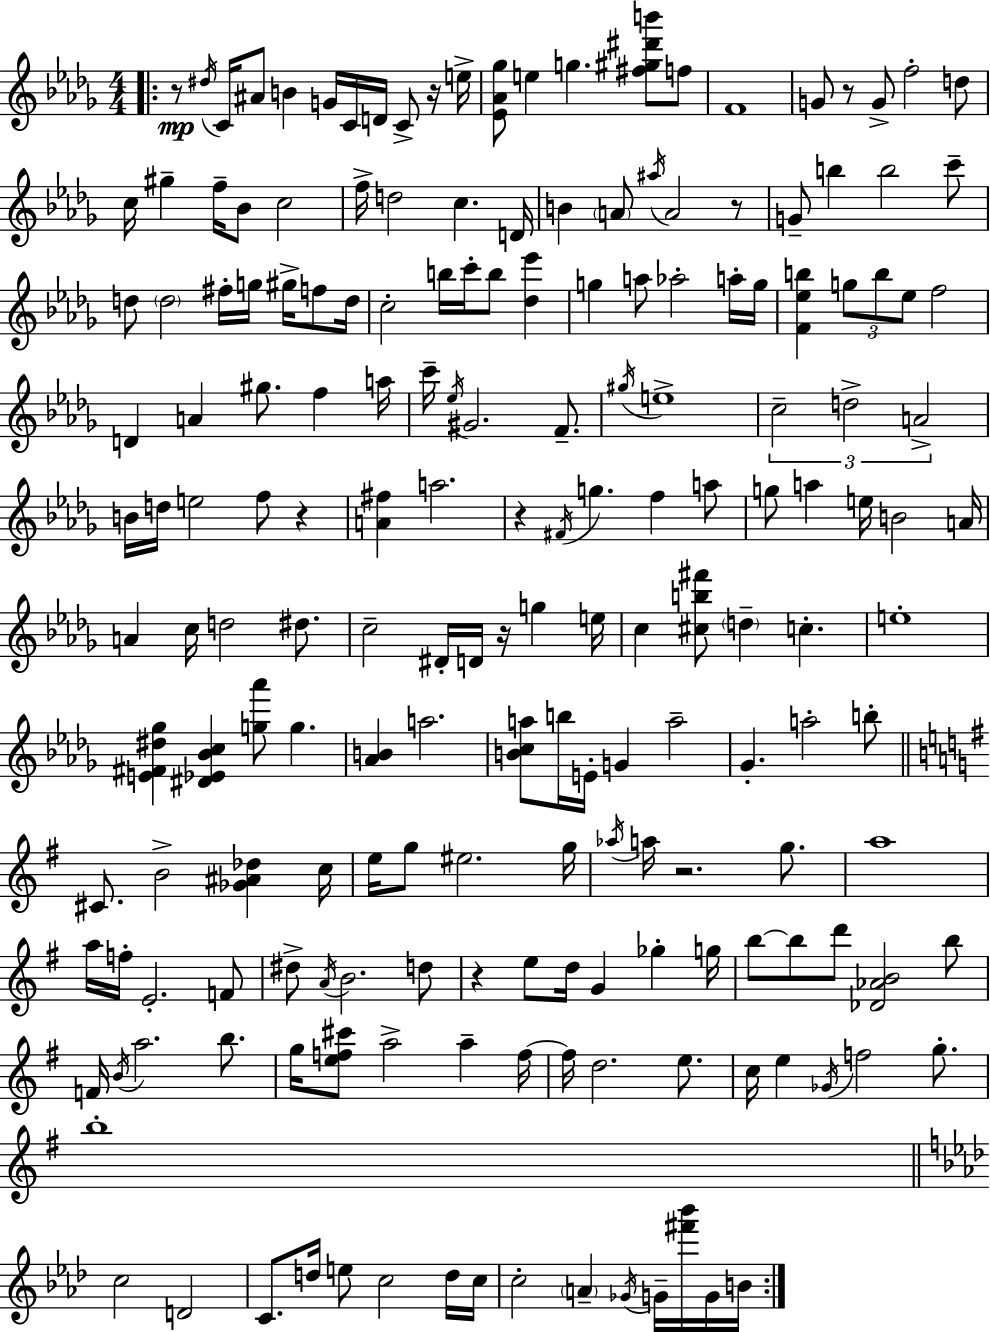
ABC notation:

X:1
T:
M:4/4
L:1/8
K:Bbm
|: !mp!z {/^d/2} C/2 ^A =B2 =G/2 C/2 =D/2 !accent!C z/2 !accent!=e/2 | [EAg] =e2 =g3 [^f^g^d'=b'] =f | F8 | =G z !accent!=G .f4 =d |
c/2 !tenuto!^g2 !tenuto!f/2 B c4 | !accent!f/2 =d4 c3 =D/2 | =B2 =A {/^a/2} =A4 z | !tenuto!=G =b2 =b4 !tenuto!c' |
=d =d4 .^f/2 =g/2 !accent!^g/2 =f =d/2 | .c4 =b/2 .c'/2 =b [de']2 | =g2 =a ._a4 .=a/2 =g/2 | [Fe=b]2 (3=g =b e f4 |
=D2 =A2 ^g3/2 f2 =a/2 | !tenuto!c'/2 {/e/2} ^G6 !tenuto!F3/2 | {/^g/2} !accent!=e8 | (3!tenuto!c4 !accent!=d4 !accent!=A4 |
=B/2 =d/2 =e4 f z2 | [=A^f]2 =a6 | z2 {/^F/2} =g3 =f2 =a | =g =a2 =e/2 =B4 =A/2 |
=A2 c/2 =d4 ^d3/2 | !tenuto!c4 .^D/2 =D/2 z/2 =g2 =e/2 | c2 [^c=b^f'] !tenuto!=d2 .=c3 | .=e8 |
[=E^F^dg]2 [^D_EBc]2 [=ga'] =g3 | [A=B]2 =a6 | [=Bc=a] =b/2 .=E/2 =G2 !tenuto!=a4 | .G3 .=a4 .=b ||
K:Em
^C3/2 !accent!B4 [_G^A_d]2 =c/2 | e/2 g ^e6 g/2 | {/_a/2} =a/2 z6 g3/2 | a8 |
a/2 .=f/2 .E6 =F | !accent!^d {/A/2} B6 =d | z2 e d/2 G2 ._g2 =g/2 | b- b d' [_D_AB]4 b |
=F/2 {/B/2} a6 b3/2 | g/2 [e=f^c'] !accent!a4 !tenuto!a2 =f/2- | =f/2 d6 e3/2 | c/2 e2 {/_G/2} =f4 .=g3/2 |
.b8 ||
K:Ab
c4 =D4 | C3/2 =d/2 =e c4 =d/2 c/2 | .c4 !tenuto!=A2 {/_G/2} !tenuto!=G/2 [^f'b']/2 =G/2 =B/2 :|